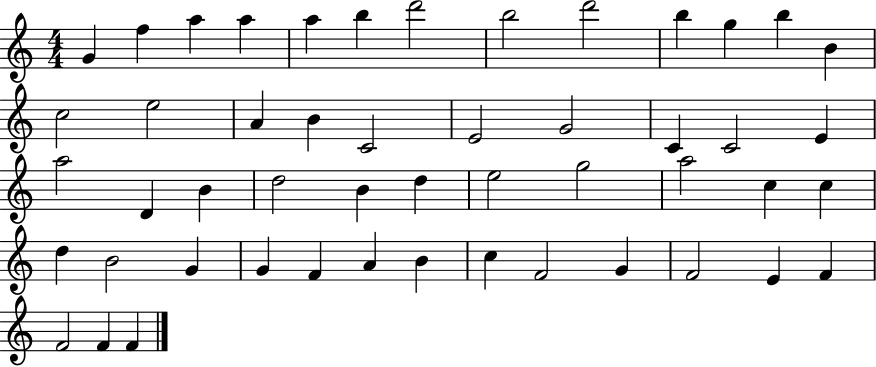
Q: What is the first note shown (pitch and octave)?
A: G4